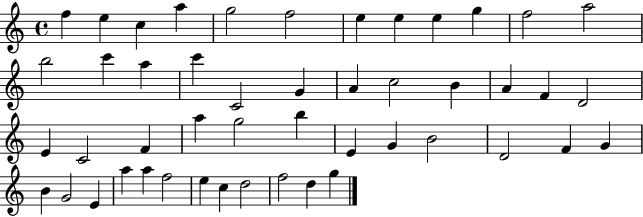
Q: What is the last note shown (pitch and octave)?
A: G5